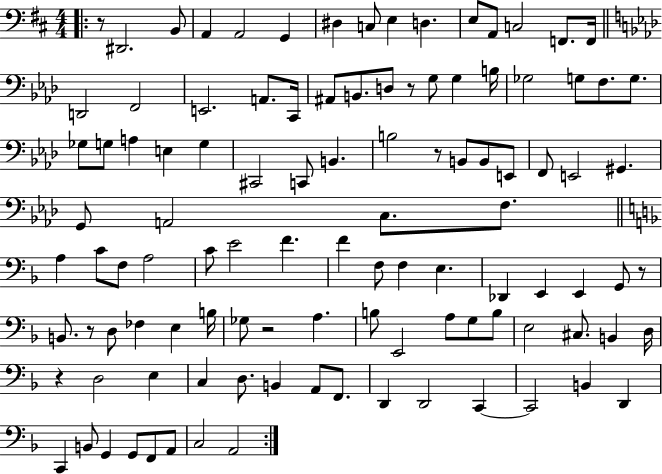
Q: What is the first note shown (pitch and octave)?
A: D#2